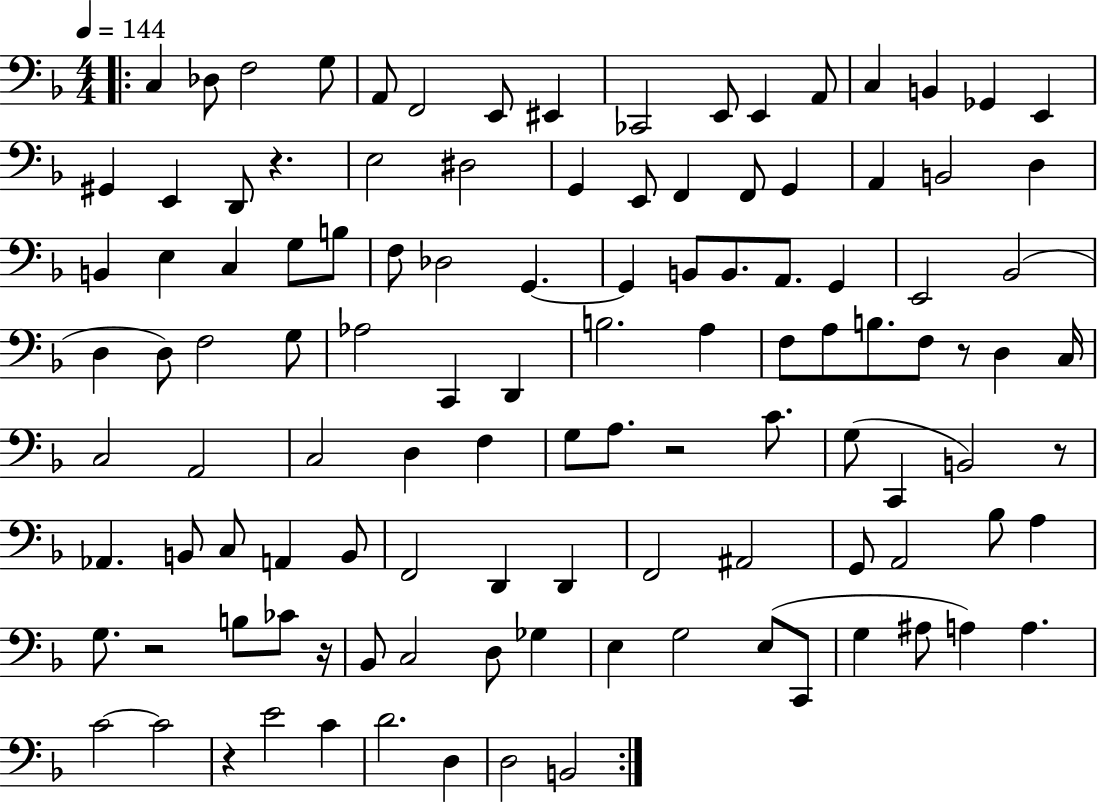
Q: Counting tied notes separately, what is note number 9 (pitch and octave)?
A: Cb2